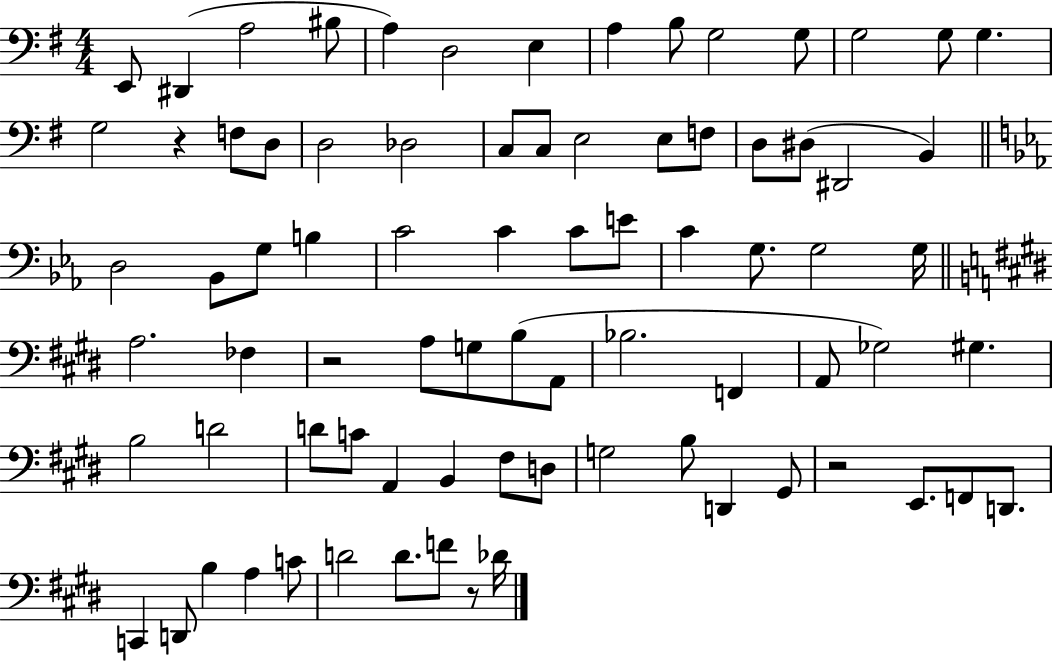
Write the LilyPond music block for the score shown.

{
  \clef bass
  \numericTimeSignature
  \time 4/4
  \key g \major
  e,8 dis,4( a2 bis8 | a4) d2 e4 | a4 b8 g2 g8 | g2 g8 g4. | \break g2 r4 f8 d8 | d2 des2 | c8 c8 e2 e8 f8 | d8 dis8( dis,2 b,4) | \break \bar "||" \break \key ees \major d2 bes,8 g8 b4 | c'2 c'4 c'8 e'8 | c'4 g8. g2 g16 | \bar "||" \break \key e \major a2. fes4 | r2 a8 g8 b8( a,8 | bes2. f,4 | a,8 ges2) gis4. | \break b2 d'2 | d'8 c'8 a,4 b,4 fis8 d8 | g2 b8 d,4 gis,8 | r2 e,8. f,8 d,8. | \break c,4 d,8 b4 a4 c'8 | d'2 d'8. f'8 r8 des'16 | \bar "|."
}